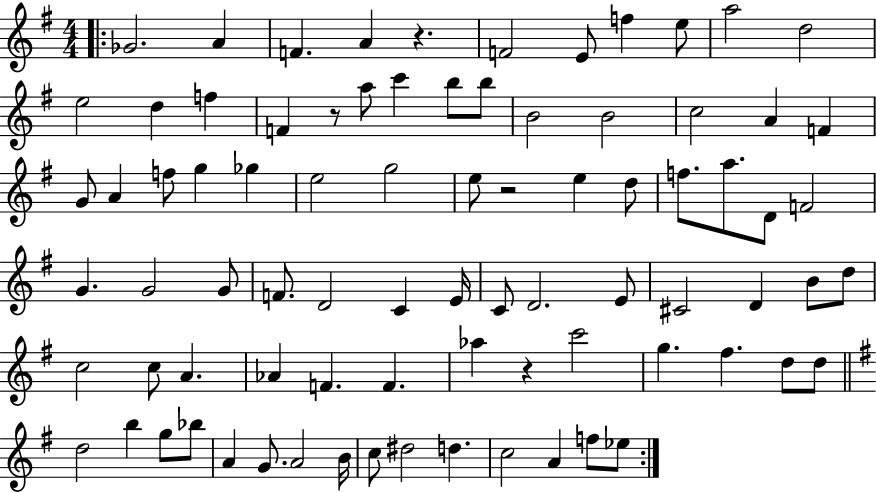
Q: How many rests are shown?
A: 4